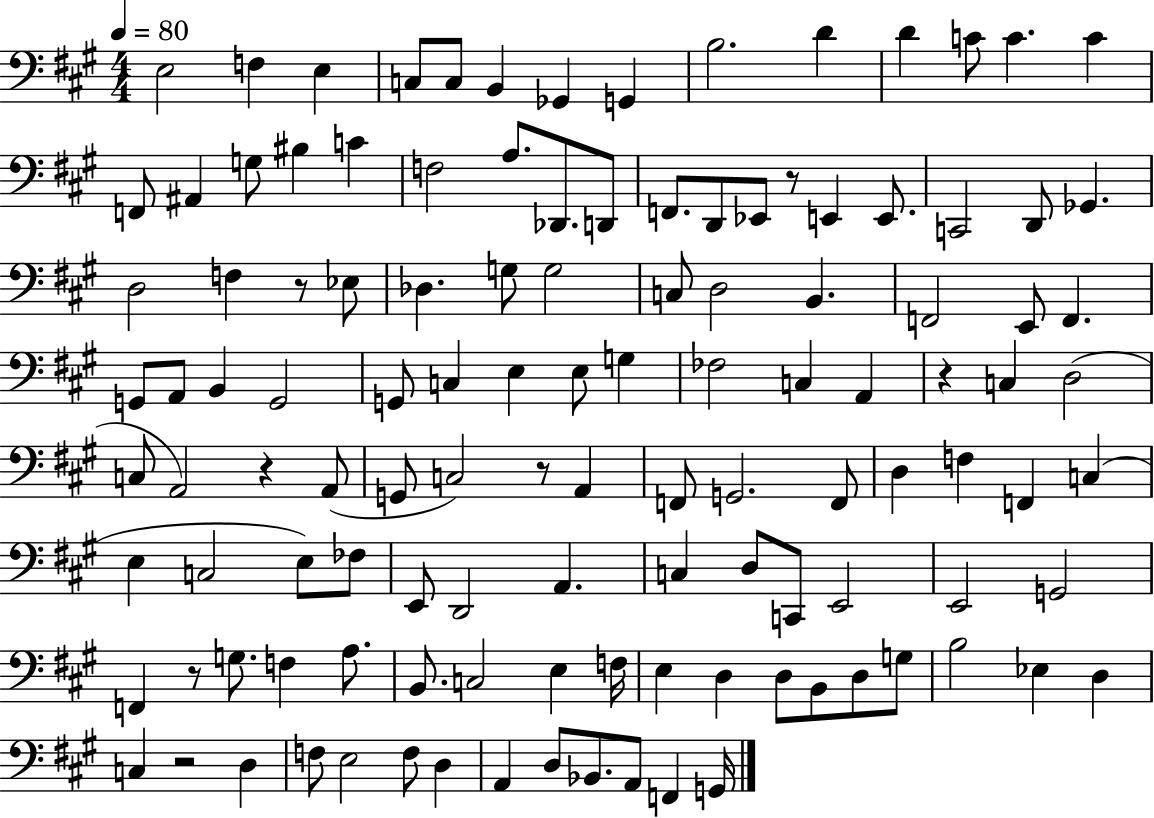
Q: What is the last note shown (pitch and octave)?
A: G2